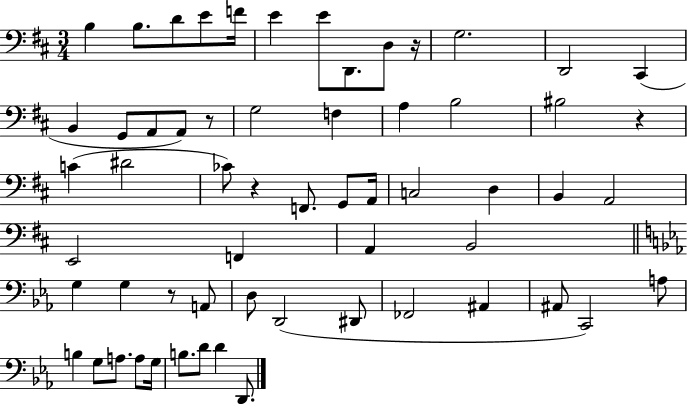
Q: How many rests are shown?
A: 5